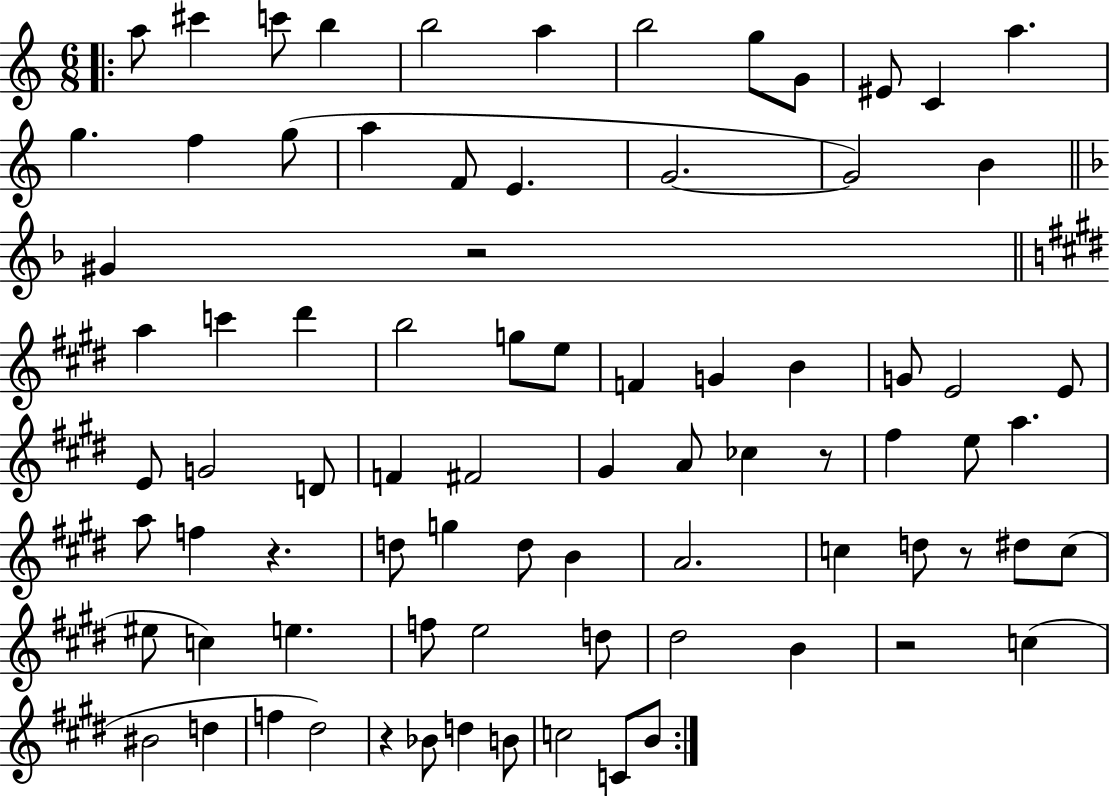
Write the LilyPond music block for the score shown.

{
  \clef treble
  \numericTimeSignature
  \time 6/8
  \key c \major
  \repeat volta 2 { \bar ".|:" a''8 cis'''4 c'''8 b''4 | b''2 a''4 | b''2 g''8 g'8 | eis'8 c'4 a''4. | \break g''4. f''4 g''8( | a''4 f'8 e'4. | g'2.~ | g'2) b'4 | \break \bar "||" \break \key f \major gis'4 r2 | \bar "||" \break \key e \major a''4 c'''4 dis'''4 | b''2 g''8 e''8 | f'4 g'4 b'4 | g'8 e'2 e'8 | \break e'8 g'2 d'8 | f'4 fis'2 | gis'4 a'8 ces''4 r8 | fis''4 e''8 a''4. | \break a''8 f''4 r4. | d''8 g''4 d''8 b'4 | a'2. | c''4 d''8 r8 dis''8 c''8( | \break eis''8 c''4) e''4. | f''8 e''2 d''8 | dis''2 b'4 | r2 c''4( | \break bis'2 d''4 | f''4 dis''2) | r4 bes'8 d''4 b'8 | c''2 c'8 b'8 | \break }
}